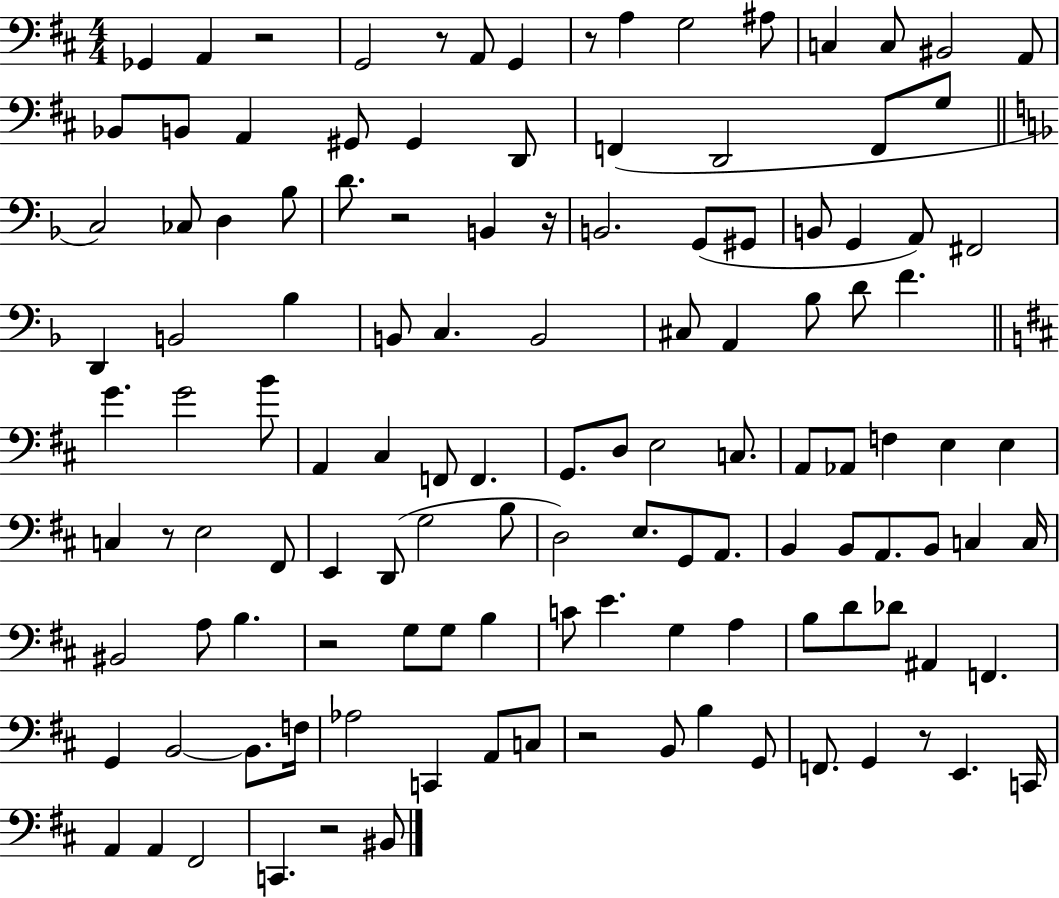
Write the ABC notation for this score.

X:1
T:
M:4/4
L:1/8
K:D clef=bass
_G,,2 A,,2 z4 | G,,4 z A,, G,,2 | z A,2 G,4 ^A, | =C,2 =C, ^B,,4 A,, |
_B,, =B,, A,,2 ^G,, ^G,,2 D,, | (=F,,2 D,,4 =F,, G, ||
K:F clef=bass
C,4) _C, D,2 B, | D3/2 z4 =B,,2 z/2 | =B,,6 (G,, ^G,, | =B,, G,,2 A,,) ^F,,4 |
D,,2 =B,,4 _B,2 | =B,, C,3 =B,,4 | ^C, A,,2 B, D F3 ||
K:D clef=bass
G3 G4 B | A,,2 C,2 =F,, =F,,3 | G,,3/2 D, E,4 =C,3/2 | A,, _A,, =F,2 E,2 E,2 |
=C,2 z E,4 F,, | E,,2 (D,, G,4 B, | D,4) E,3/2 G,, A,,3/2 | B,,2 B,, A,,3/2 B,, =C,2 =C,/2 |
^B,,4 A, =B,3 | z4 G, G, B,2 | =C E3 G,2 A,2 | B, D _D ^A,,2 =F,,3 |
G,,2 B,,4- B,,3/2 =F,/2 | _A,4 =C,,2 =A,, =C, | z4 B,, B,2 G,, | =F,,3/2 G,,2 z E,,3 =C,,/2 |
A,,2 A,,2 F,,4 | =C,,3 z4 ^B,, |]